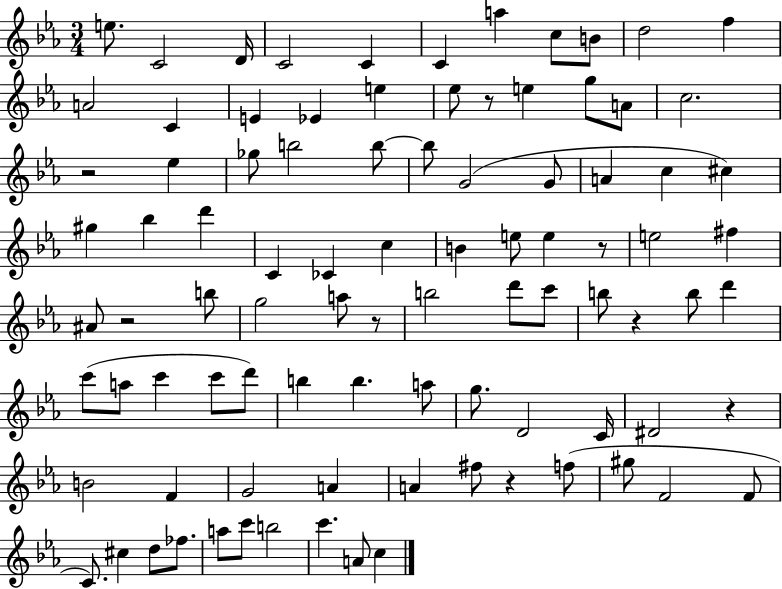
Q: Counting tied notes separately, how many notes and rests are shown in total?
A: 92